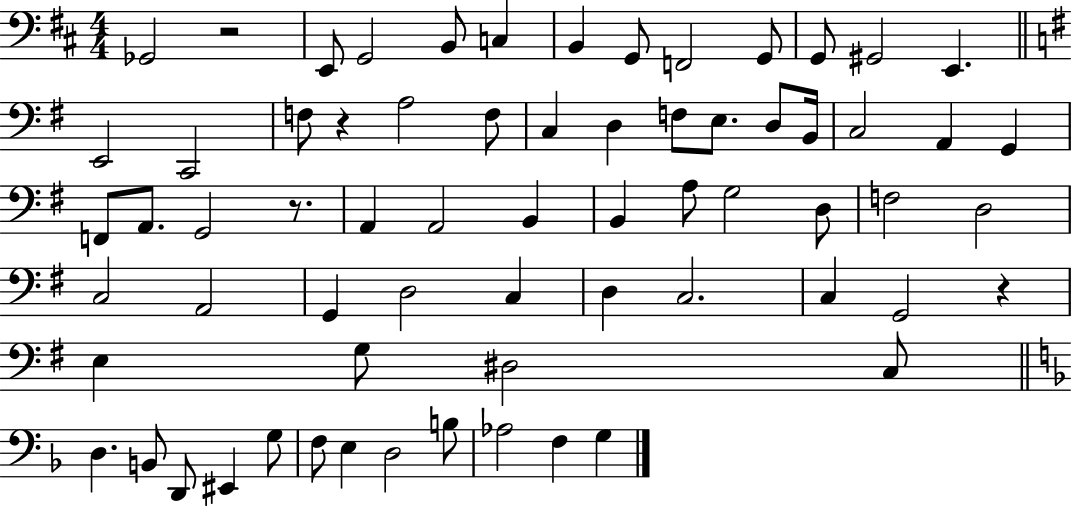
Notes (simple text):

Gb2/h R/h E2/e G2/h B2/e C3/q B2/q G2/e F2/h G2/e G2/e G#2/h E2/q. E2/h C2/h F3/e R/q A3/h F3/e C3/q D3/q F3/e E3/e. D3/e B2/s C3/h A2/q G2/q F2/e A2/e. G2/h R/e. A2/q A2/h B2/q B2/q A3/e G3/h D3/e F3/h D3/h C3/h A2/h G2/q D3/h C3/q D3/q C3/h. C3/q G2/h R/q E3/q G3/e D#3/h C3/e D3/q. B2/e D2/e E#2/q G3/e F3/e E3/q D3/h B3/e Ab3/h F3/q G3/q